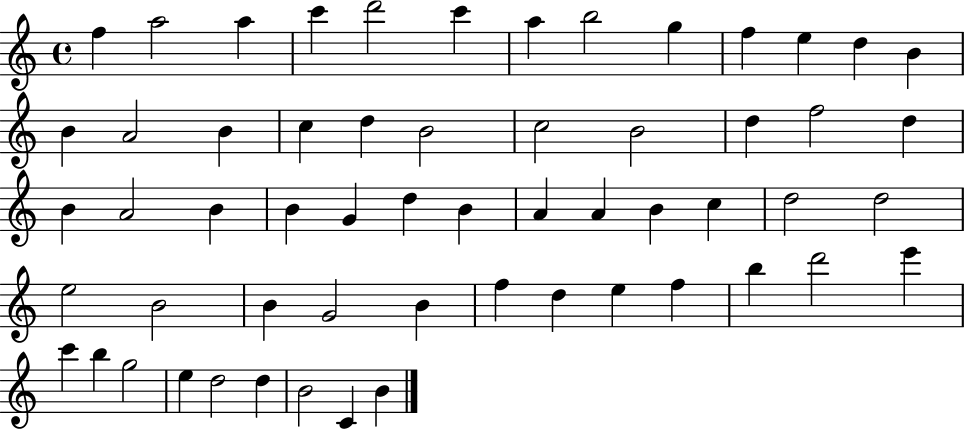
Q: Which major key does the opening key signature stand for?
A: C major